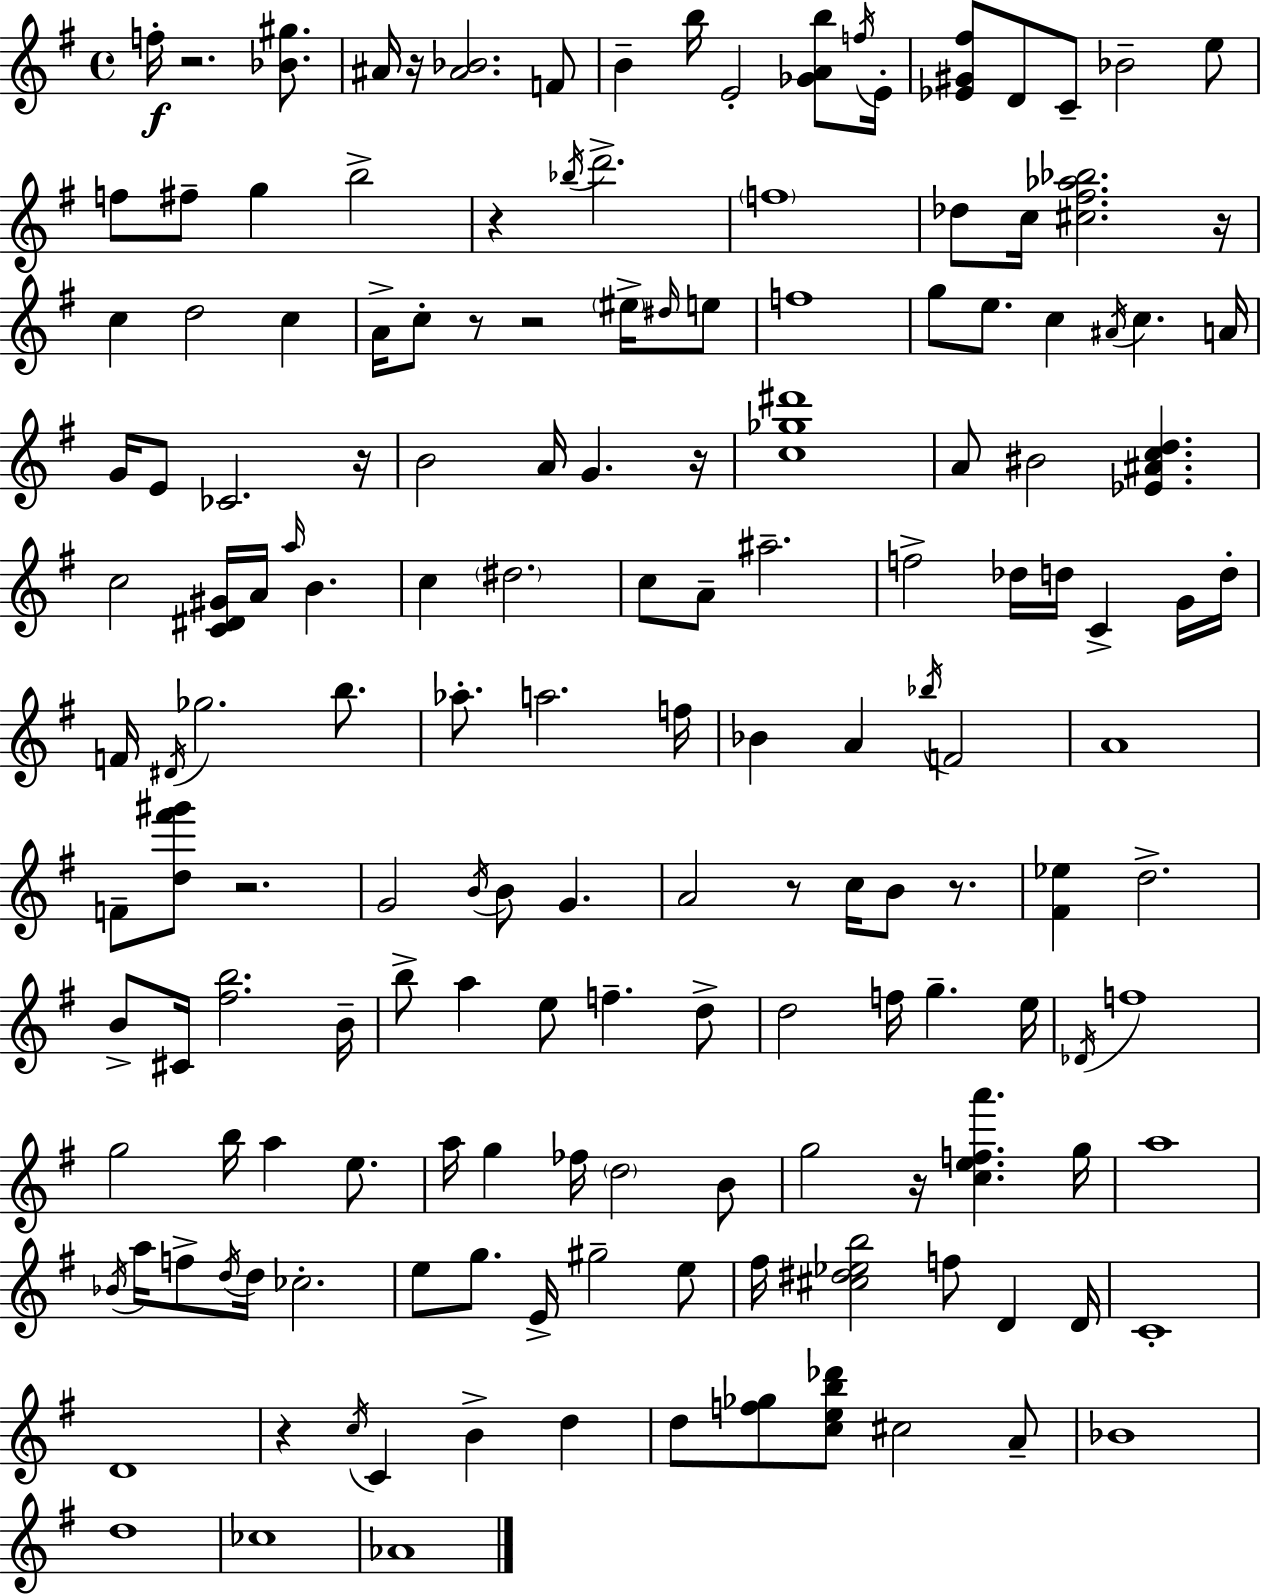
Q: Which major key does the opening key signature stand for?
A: G major